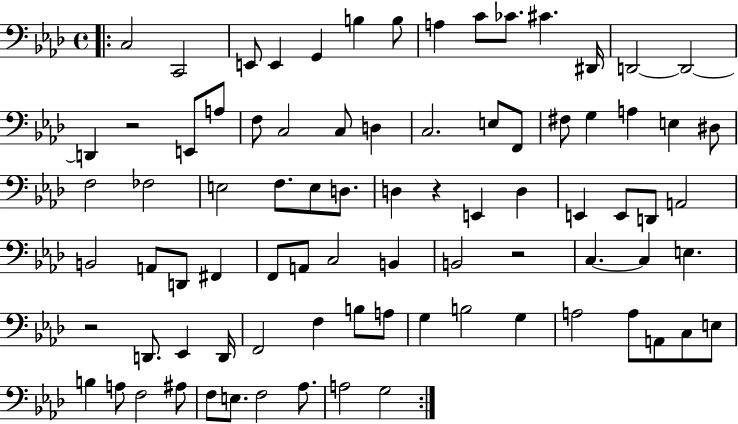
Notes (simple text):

C3/h C2/h E2/e E2/q G2/q B3/q B3/e A3/q C4/e Cb4/e. C#4/q. D#2/s D2/h D2/h D2/q R/h E2/e A3/e F3/e C3/h C3/e D3/q C3/h. E3/e F2/e F#3/e G3/q A3/q E3/q D#3/e F3/h Fb3/h E3/h F3/e. E3/e D3/e. D3/q R/q E2/q D3/q E2/q E2/e D2/e A2/h B2/h A2/e D2/e F#2/q F2/e A2/e C3/h B2/q B2/h R/h C3/q. C3/q E3/q. R/h D2/e. Eb2/q D2/s F2/h F3/q B3/e A3/e G3/q B3/h G3/q A3/h A3/e A2/e C3/e E3/e B3/q A3/e F3/h A#3/e F3/e E3/e. F3/h Ab3/e. A3/h G3/h